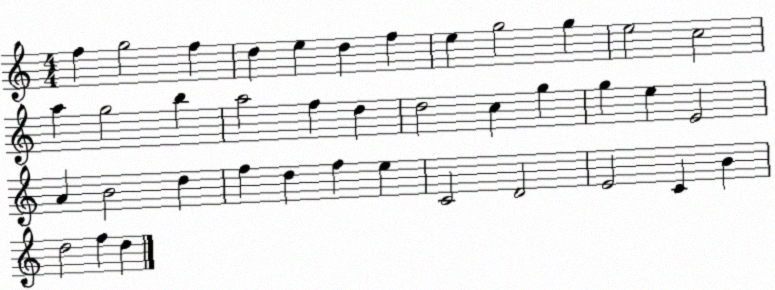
X:1
T:
M:4/4
L:1/8
K:C
f2 g4 f2 | d2 e2 d2 f2 | e2 g4 g2 | e4 c4 |
a2 g4 b2 | a4 f2 d2 | d4 c2 g2 | g2 e2 E4 |
A2 B4 d2 | f2 d2 f2 e2 | C4 D4 | E4 C2 B2 |
d4 f2 d2 |]